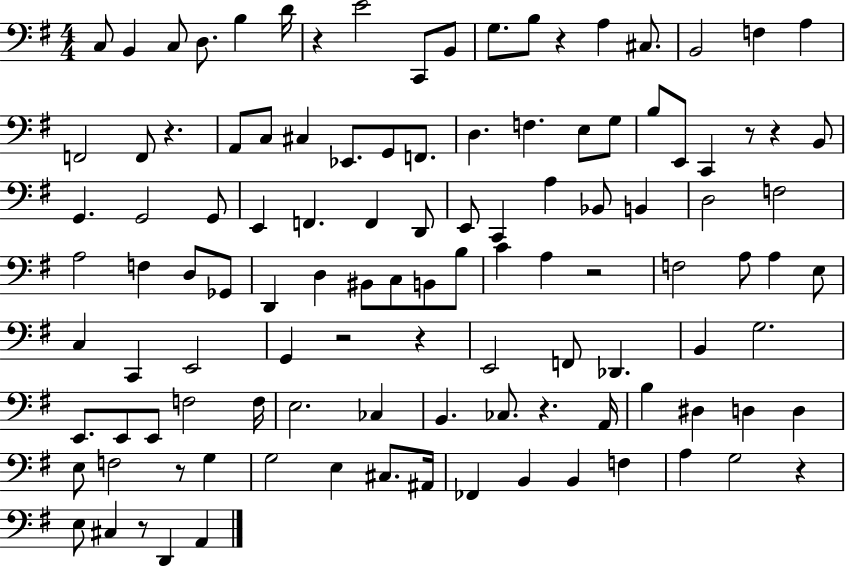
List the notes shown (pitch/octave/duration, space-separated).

C3/e B2/q C3/e D3/e. B3/q D4/s R/q E4/h C2/e B2/e G3/e. B3/e R/q A3/q C#3/e. B2/h F3/q A3/q F2/h F2/e R/q. A2/e C3/e C#3/q Eb2/e. G2/e F2/e. D3/q. F3/q. E3/e G3/e B3/e E2/e C2/q R/e R/q B2/e G2/q. G2/h G2/e E2/q F2/q. F2/q D2/e E2/e C2/q A3/q Bb2/e B2/q D3/h F3/h A3/h F3/q D3/e Gb2/e D2/q D3/q B#2/e C3/e B2/e B3/e C4/q A3/q R/h F3/h A3/e A3/q E3/e C3/q C2/q E2/h G2/q R/h R/q E2/h F2/e Db2/q. B2/q G3/h. E2/e. E2/e E2/e F3/h F3/s E3/h. Cb3/q B2/q. Cb3/e. R/q. A2/s B3/q D#3/q D3/q D3/q E3/e F3/h R/e G3/q G3/h E3/q C#3/e. A#2/s Fb2/q B2/q B2/q F3/q A3/q G3/h R/q E3/e C#3/q R/e D2/q A2/q